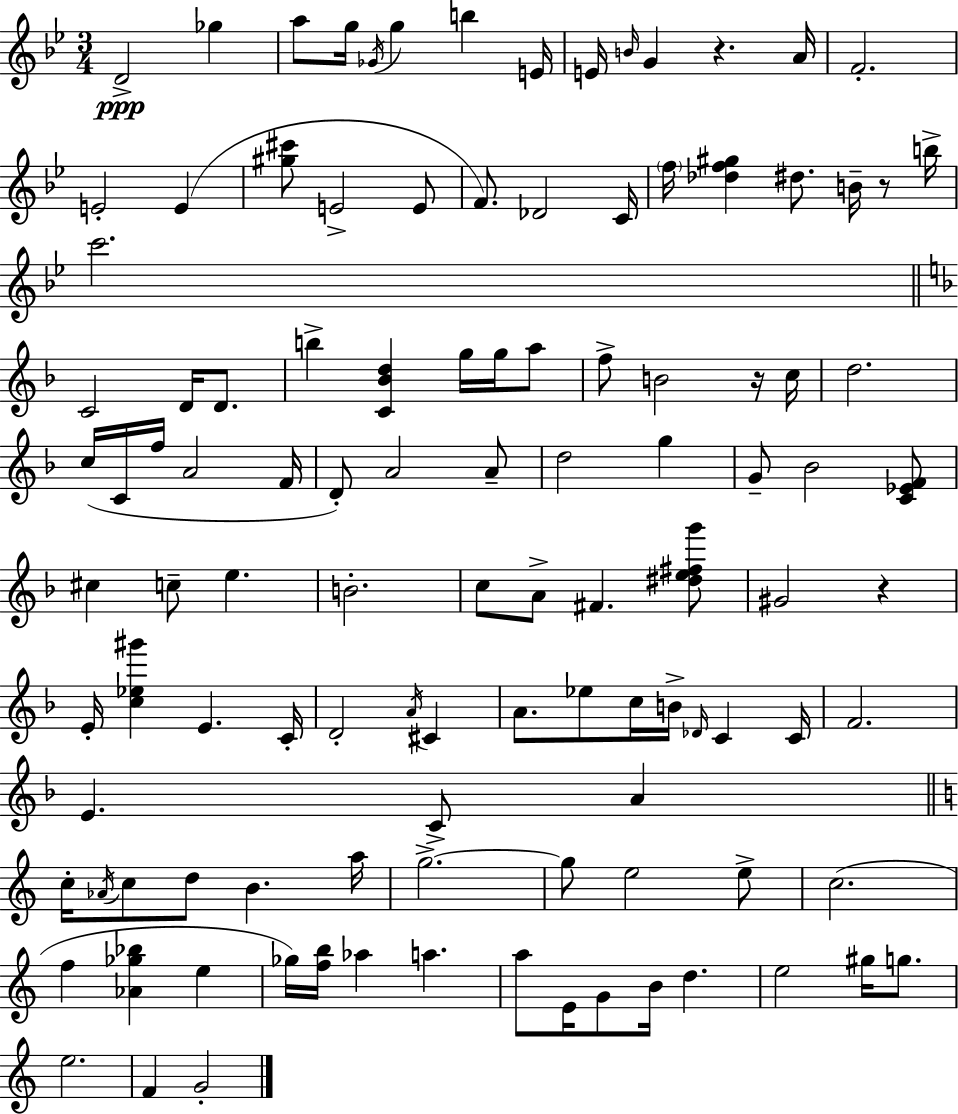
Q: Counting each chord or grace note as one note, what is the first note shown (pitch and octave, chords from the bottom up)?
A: D4